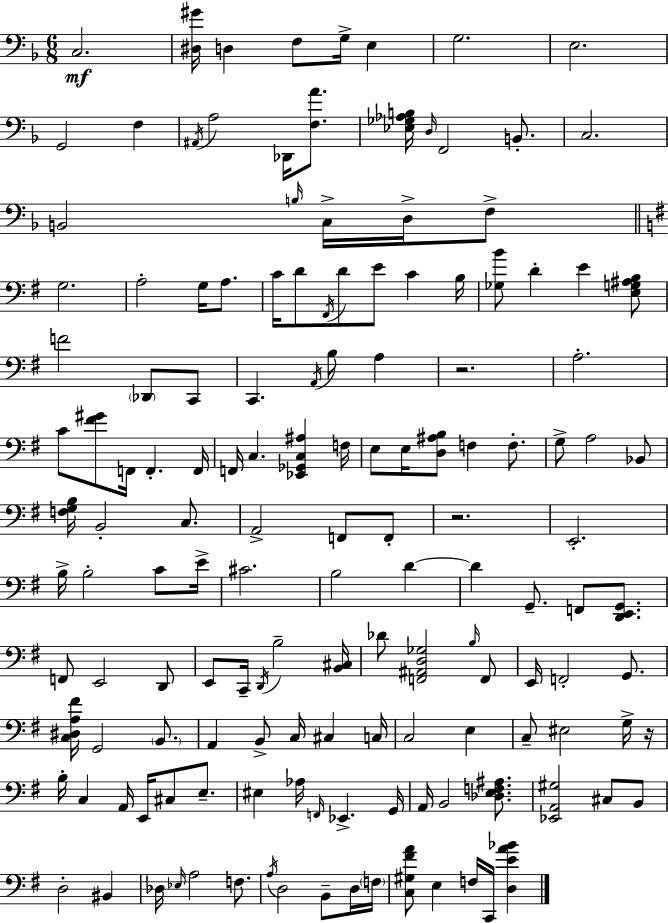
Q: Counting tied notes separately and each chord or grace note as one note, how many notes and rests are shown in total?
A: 146